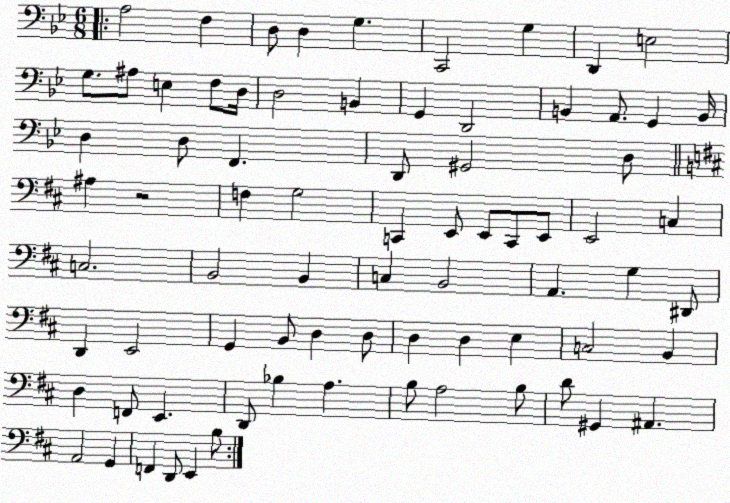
X:1
T:
M:6/8
L:1/8
K:Bb clef=bass
|: A,4 F,2 | D, D,2 G,3 | C,,4 G,2 | D,,2 =E,4 |
G,3/2 ^A, =E,2 F, D,/2 | D,4 =B,,2 | G,,2 D,,4 | =B,,2 A,,3/2 G,,2 =B,,/2 |
D,2 D, F,,3 | D,, ^G,,4 D, ||
K:D clef=bass
^A,2 z4 | =F,2 G,4 | =C,,2 E,, E,, =C,, E,, | E,,4 =C,2 |
=C,6 | B,,4 B,,2 | =C,2 B,,4 | A,,3 G,2 ^D,, |
D,,2 E,,4 | G,,2 B,, D,2 D, | D,2 D,2 E,2 | =C,4 B,,2 |
D,2 =F,, E,,3 | D,, _B,2 A,3 | B, A,4 B, | D ^G,,2 ^A,,3 |
A,,4 G,,2 | =F,,2 D,, E,,2 B, :|